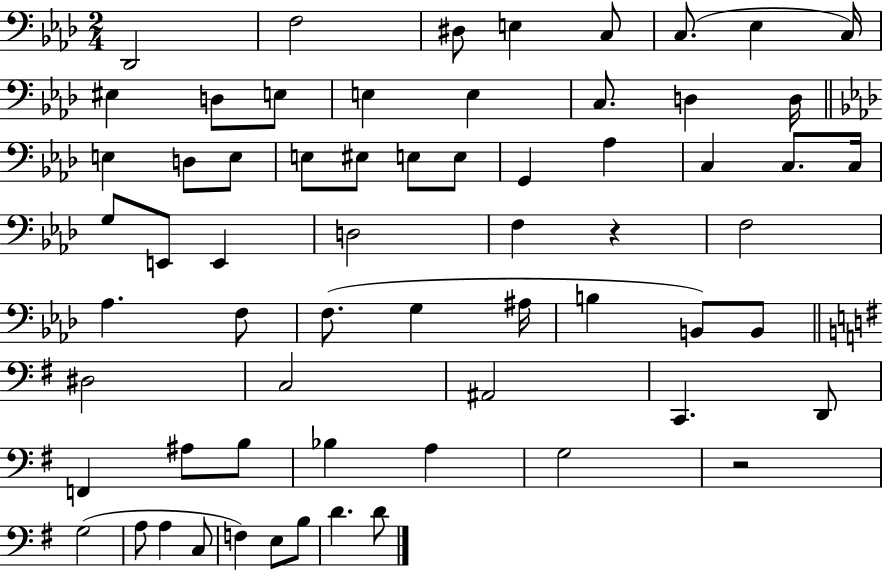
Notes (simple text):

Db2/h F3/h D#3/e E3/q C3/e C3/e. Eb3/q C3/s E#3/q D3/e E3/e E3/q E3/q C3/e. D3/q D3/s E3/q D3/e E3/e E3/e E#3/e E3/e E3/e G2/q Ab3/q C3/q C3/e. C3/s G3/e E2/e E2/q D3/h F3/q R/q F3/h Ab3/q. F3/e F3/e. G3/q A#3/s B3/q B2/e B2/e D#3/h C3/h A#2/h C2/q. D2/e F2/q A#3/e B3/e Bb3/q A3/q G3/h R/h G3/h A3/e A3/q C3/e F3/q E3/e B3/e D4/q. D4/e